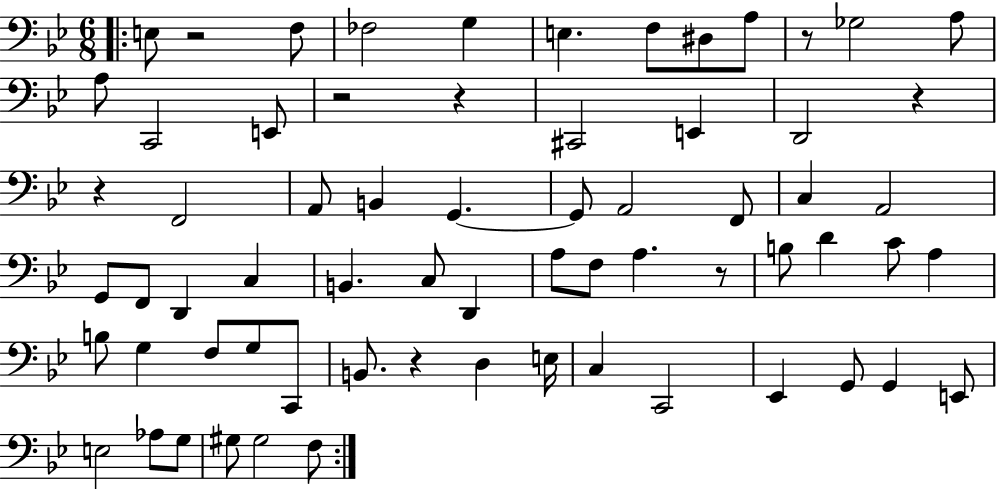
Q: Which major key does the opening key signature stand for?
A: Bb major